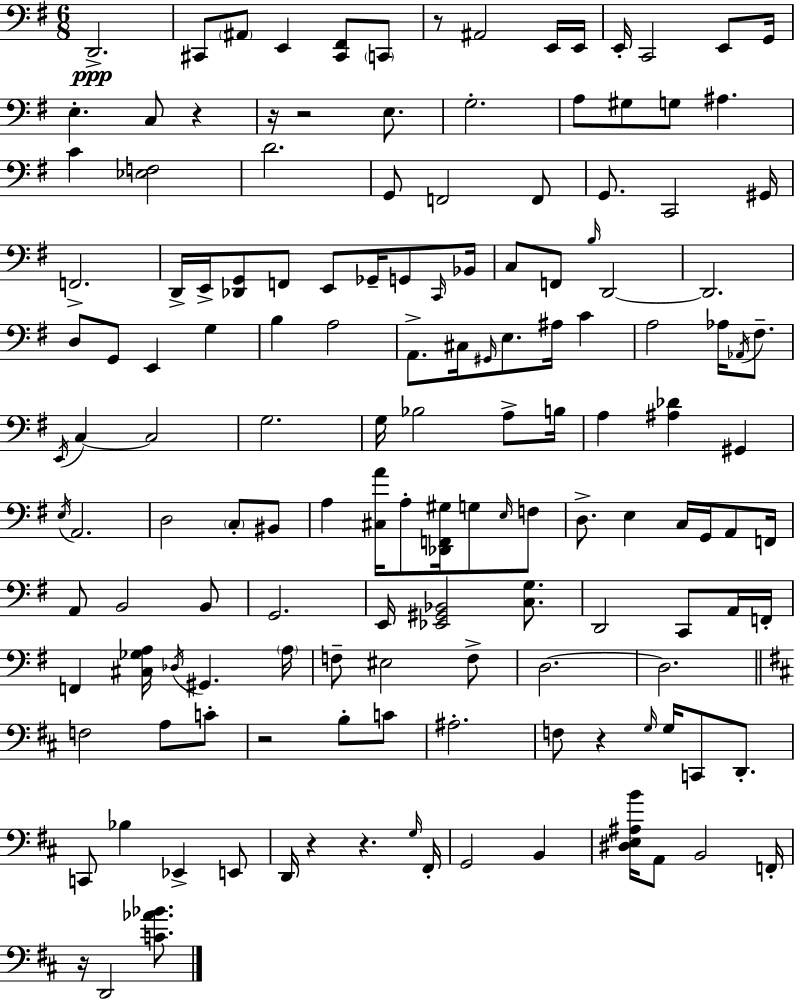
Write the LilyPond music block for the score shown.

{
  \clef bass
  \numericTimeSignature
  \time 6/8
  \key g \major
  d,2.->\ppp | cis,8 \parenthesize ais,8 e,4 <cis, fis,>8 \parenthesize c,8 | r8 ais,2 e,16 e,16 | e,16-. c,2 e,8 g,16 | \break e4.-. c8 r4 | r16 r2 e8. | g2.-. | a8 gis8 g8 ais4. | \break c'4 <ees f>2 | d'2. | g,8 f,2 f,8 | g,8. c,2 gis,16 | \break f,2.-> | d,16-> e,16-> <des, g,>8 f,8 e,8 ges,16-- g,8 \grace { c,16 } bes,16 | c8 f,8 \grace { b16 } d,2~ | d,2. | \break d8 g,8 e,4 g4 | b4 a2 | a,8.-> cis16 \grace { gis,16 } e8. ais16 c'4 | a2 aes16 \acciaccatura { aes,16 } fis8.-- | \break \acciaccatura { e,16 } c4~ c2 | g2. | g16 bes2 a8-> b16 | a4 <ais des'>4 gis,4 | \break \acciaccatura { e16 } a,2. | d2 \parenthesize c8-. bis,8 | a4 <cis a'>16 a8-. <des, f, gis>16 g8 \grace { e16 } f8 | d8.-> e4 c16 g,16 a,8 f,16 | \break a,8 b,2 b,8 | g,2. | e,16 <ees, gis, bes,>2 <c g>8. | d,2 c,8 a,16 f,16-. | \break f,4 <cis ges a>16 \acciaccatura { des16 } gis,4. \parenthesize a16 | f8-- eis2 f8-> | d2.~ | d2. | \break \bar "||" \break \key d \major f2 a8 c'8-. | r2 b8-. c'8 | ais2.-. | f8 r4 \grace { g16 } g16 c,8 d,8.-. | \break c,8 bes4 ees,4-> e,8 | d,16 r4 r4. \grace { g16 } fis,16-. | g,2 b,4 | <dis e ais b'>16 a,8 b,2 f,16-. | \break r16 d,2 <c' aes' bes'>8. | \bar "|."
}